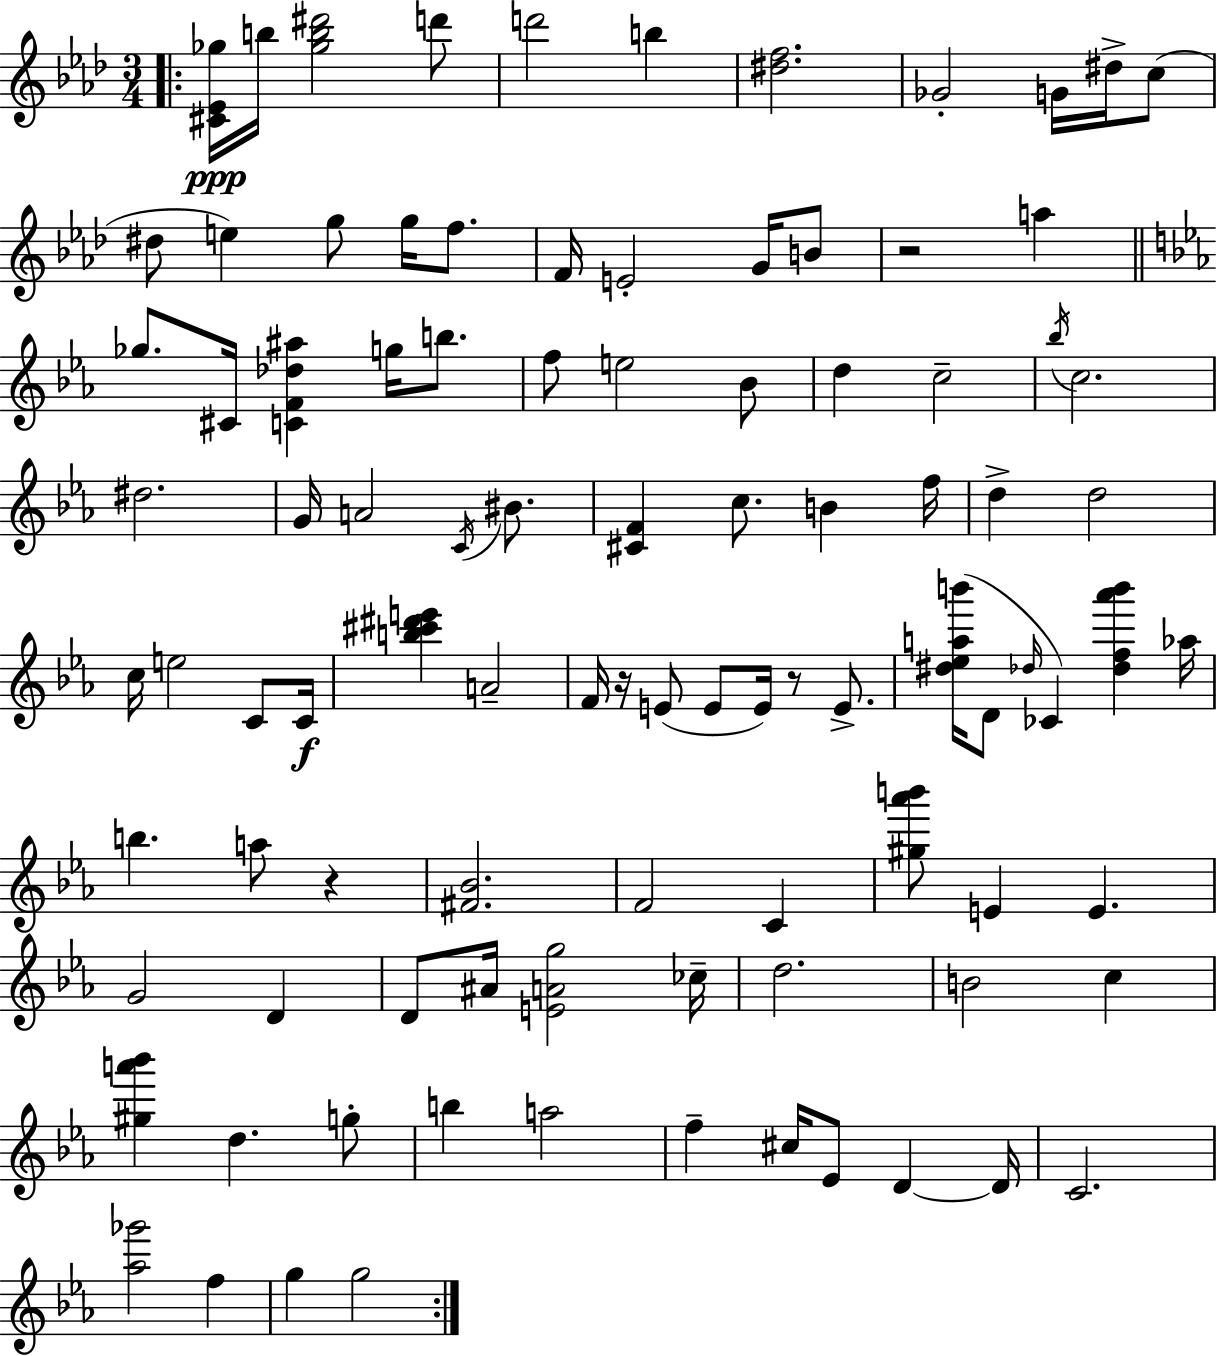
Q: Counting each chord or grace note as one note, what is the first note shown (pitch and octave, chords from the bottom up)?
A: [C#4,Eb4,Gb5]